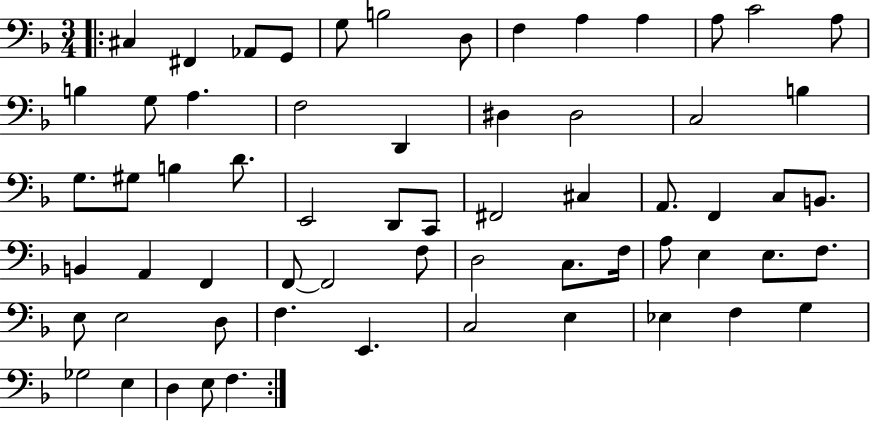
X:1
T:
M:3/4
L:1/8
K:F clef=bass
|: ^C,2 ^F,,2 _A,, G,, | G, =B,4 D, | F,2 A,2 A,2 | A, C4 A, |
=B,2 G, A,3 | F,4 D,,2 | ^D,2 ^D,4 | C,4 =B,2 |
G,3/2 ^G, =B,2 D3/2 | E,,4 D,, C,, | ^F,,4 ^C,2 | A,,3/2 F,,2 C, =B,,3/2 |
=B,,2 A,,2 F,,2 | F,,- F,,4 F, | D,4 C,3/2 F,/2 | A, E,2 E,3/2 F,3/2 |
E, E,4 D, | F,3 E,,3 | C,4 E,2 | _E,2 F,2 G,2 |
_G,4 E,2 | D,2 E, F,3 :|